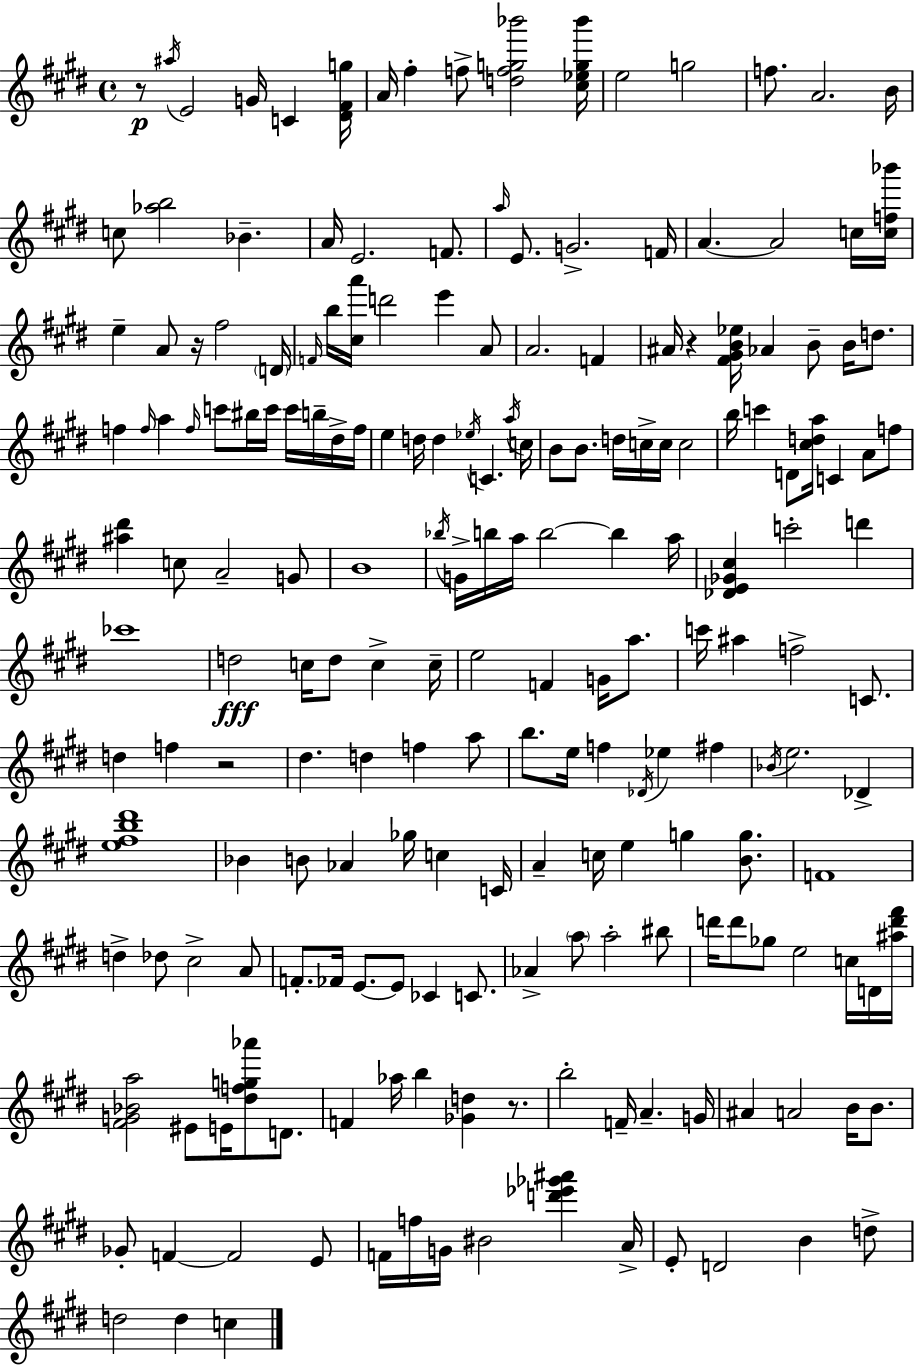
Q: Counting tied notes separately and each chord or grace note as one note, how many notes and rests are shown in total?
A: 195